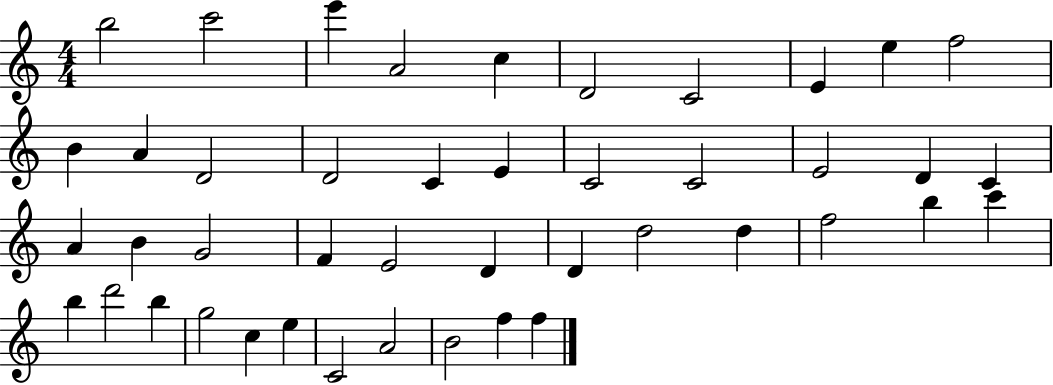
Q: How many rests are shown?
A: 0